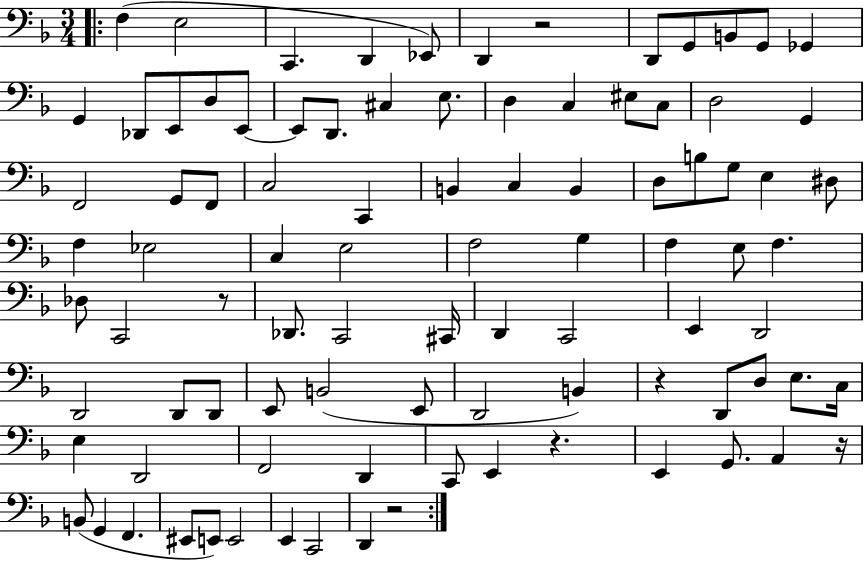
F3/q E3/h C2/q. D2/q Eb2/e D2/q R/h D2/e G2/e B2/e G2/e Gb2/q G2/q Db2/e E2/e D3/e E2/e E2/e D2/e. C#3/q E3/e. D3/q C3/q E#3/e C3/e D3/h G2/q F2/h G2/e F2/e C3/h C2/q B2/q C3/q B2/q D3/e B3/e G3/e E3/q D#3/e F3/q Eb3/h C3/q E3/h F3/h G3/q F3/q E3/e F3/q. Db3/e C2/h R/e Db2/e. C2/h C#2/s D2/q C2/h E2/q D2/h D2/h D2/e D2/e E2/e B2/h E2/e D2/h B2/q R/q D2/e D3/e E3/e. C3/s E3/q D2/h F2/h D2/q C2/e E2/q R/q. E2/q G2/e. A2/q R/s B2/e G2/q F2/q. E#2/e E2/e E2/h E2/q C2/h D2/q R/h